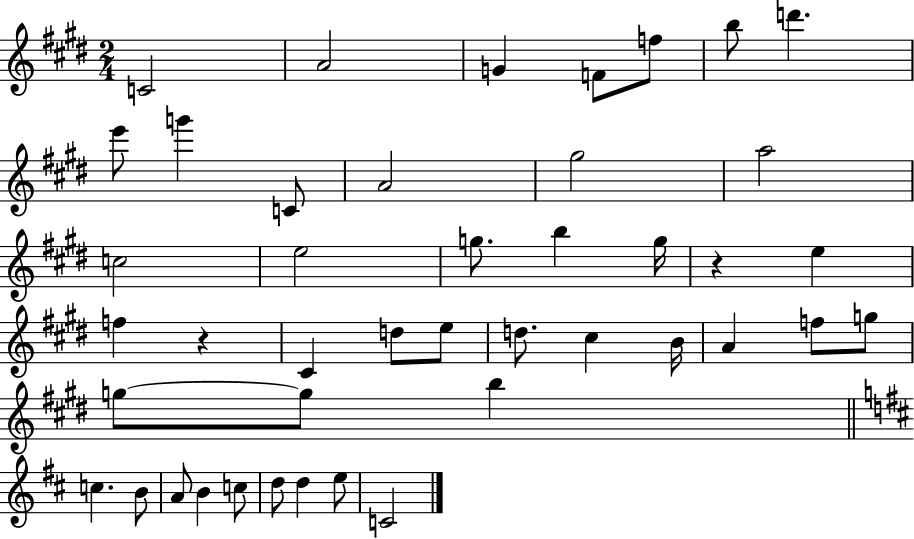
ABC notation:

X:1
T:
M:2/4
L:1/8
K:E
=C4 | A4 | =G2 =F =f | b =d'3 |
e' =g'2 =C | A4 | g4 | a4 |
=c4 | e4 | =g3/2 b2 =g/2 | z2 e2 |
=f2 z2 | C2 =d e | =d3/2 c2 B/2 | A2 =f =g |
=g- =g b2 ||
K:D
=c3 B | A B2 =c | d d2 e | =C4 |]